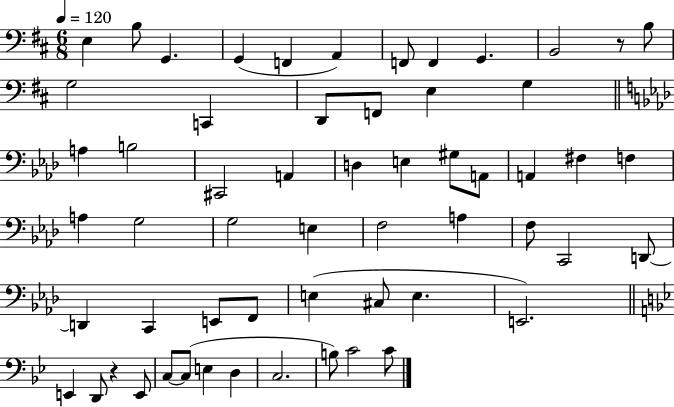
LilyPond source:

{
  \clef bass
  \numericTimeSignature
  \time 6/8
  \key d \major
  \tempo 4 = 120
  e4 b8 g,4. | g,4( f,4 a,4) | f,8 f,4 g,4. | b,2 r8 b8 | \break g2 c,4 | d,8 f,8 e4 g4 | \bar "||" \break \key aes \major a4 b2 | cis,2 a,4 | d4 e4 gis8 a,8 | a,4 fis4 f4 | \break a4 g2 | g2 e4 | f2 a4 | f8 c,2 d,8~ | \break d,4 c,4 e,8 f,8 | e4( cis8 e4. | e,2.) | \bar "||" \break \key bes \major e,4 d,8 r4 e,8 | c8~ c8( e4 d4 | c2. | b8) c'2 c'8 | \break \bar "|."
}